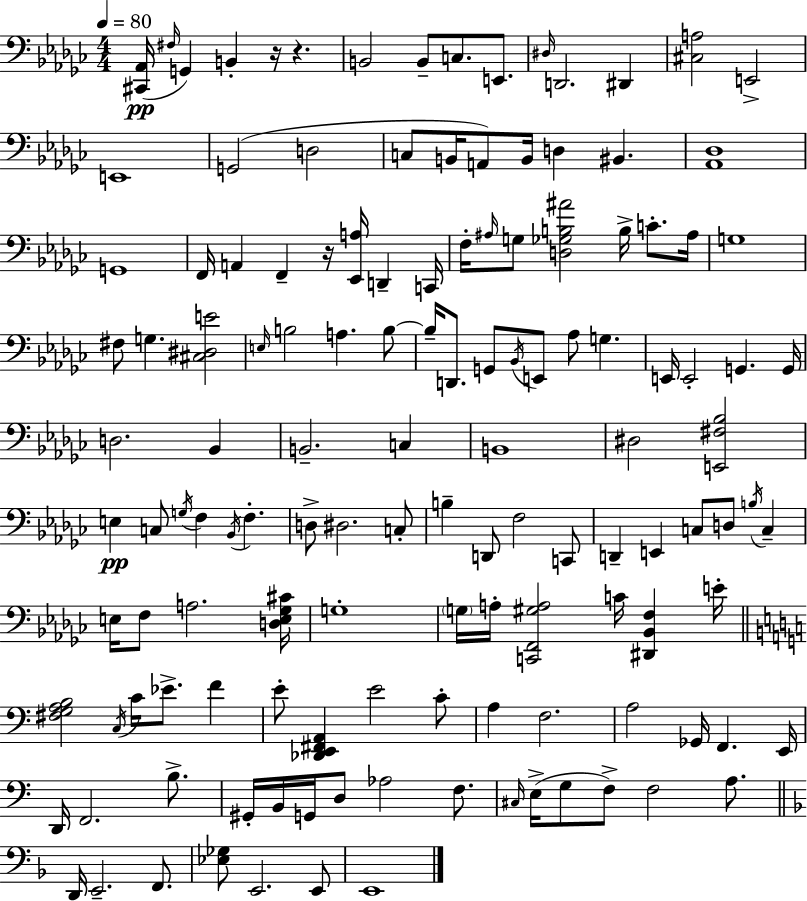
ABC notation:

X:1
T:
M:4/4
L:1/8
Q:1/4=80
K:Ebm clef=bass
(!pp![^C,,A,,]/2 {^F,/2} =G,,2) .=B,,2 z/2 z3 | =B,,4 !tenuto!=B,, =C,3/2 =E,,3/2 | {^D,/2} =D,,6 ^D,,2 | [^C,=A,]4 !accent!=E,,4 |
=E,,8 | (=G,,4 =D,4 | =C, =B,,/2 =A,,) =B,,/2 =D,2 ^B,,3 | [A,,D,]8 |
=G,,8 | F,,/2 =A,,2 !tenuto!F,,2 z/2 [E,,=A,]/2 !tenuto!=D,,2 =C,,/2 | .F,/2 {^A,/2} =G, [=D,_G,=B,^A]4 !accent!=B,/2 .=C3/2 ^A,/2 | =G,8 |
^F, =G,3 [^C,^D,=E]4 | {=E,/2} =B,4 =A,3 =B,- | !tenuto!=B,/2 =D,,3/2 =G,, {/_B,,/2} =E,, A, =G,3 | =E,,/2 .=E,,4 =G,,3 =G,,/2 |
=D,6 B,,2 | !tenuto!=B,,6 =C,2 | =B,,8 | ^D,4 [=E,,^F,B,]4 |
!pp!=E,2 =C, {/=G,/2} F,2 {/B,,/2} .F,3 | !accent!=D, ^D,6 .=C, | !tenuto!=B,2 =D,, F,4 =C,, | !tenuto!=D,,2 =E,,2 =C, =D, {/=B,/2} !tenuto!=C,2 |
=E,/2 F, =A,6 [=D,=E,G,^C]/2 | .=G,8 | =G,/2 .=A,/2 [=C,,F,,^G,=A,]4 =C/2 [^D,,B,,F,]2 .=E/2 ||
K:Am clef=bass
[^F,G,A,B,]4 {/C,/2} C/2 !accent!_E3/2 =F2 | .E [_D,,E,,^F,,A,,]2 E4 .C | A,2 F,6 | A,4 _G,,/2 F,,3 E,,/2 |
D,,/2 F,,6 !accent!B,3/2 | .^G,,/2 B,,/2 =G,,/2 D, _A,4 F,3/2 | {^C,/2} (!accent!E,/2 G, !accent!F,) F,4 A,3/2 ||
K:Dm clef=bass
D,,/2 !tenuto!E,,6 F,,3/2 | [_E,_G,] =E,,6 =E,, | E,,8 |]